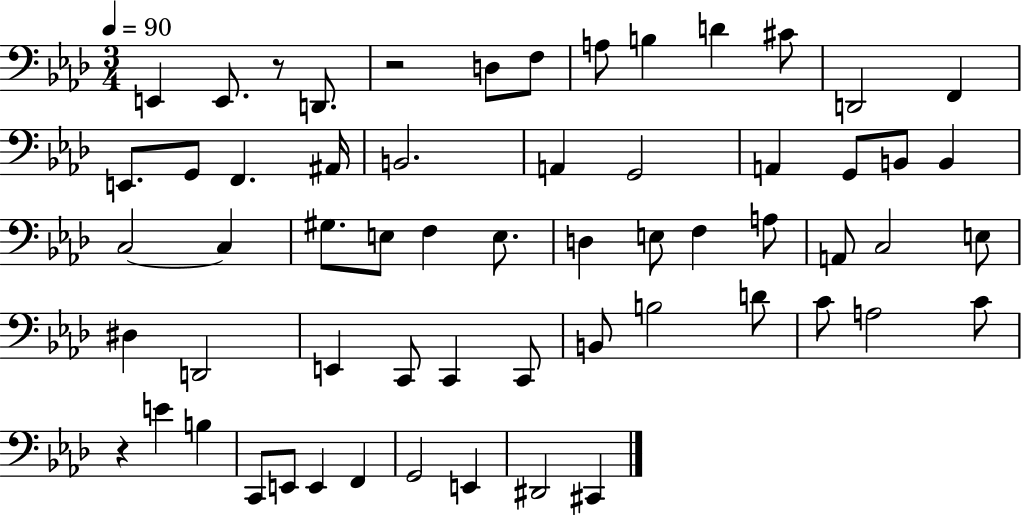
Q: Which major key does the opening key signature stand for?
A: Ab major